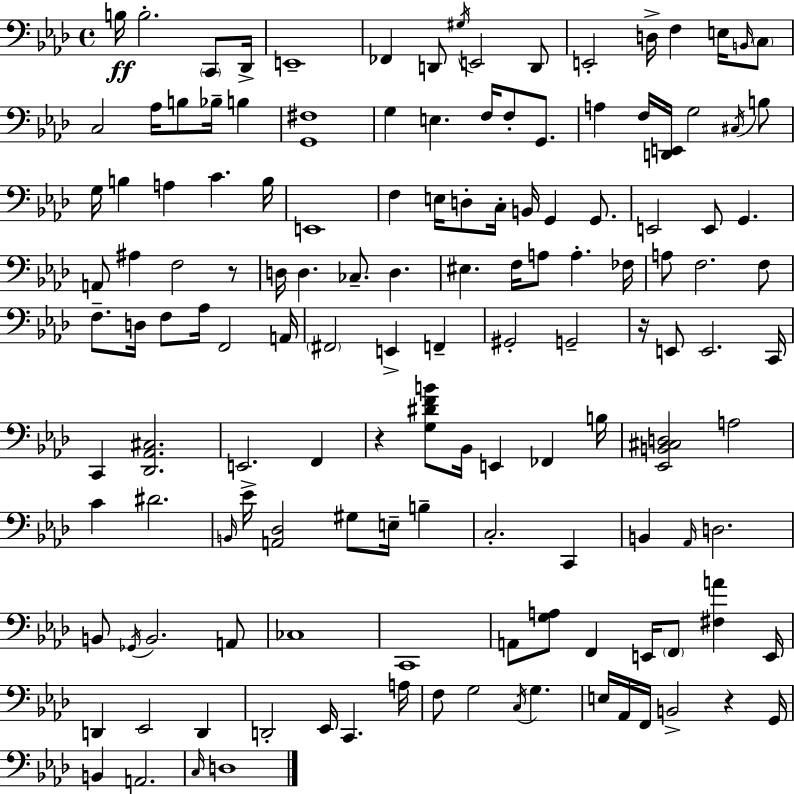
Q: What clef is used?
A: bass